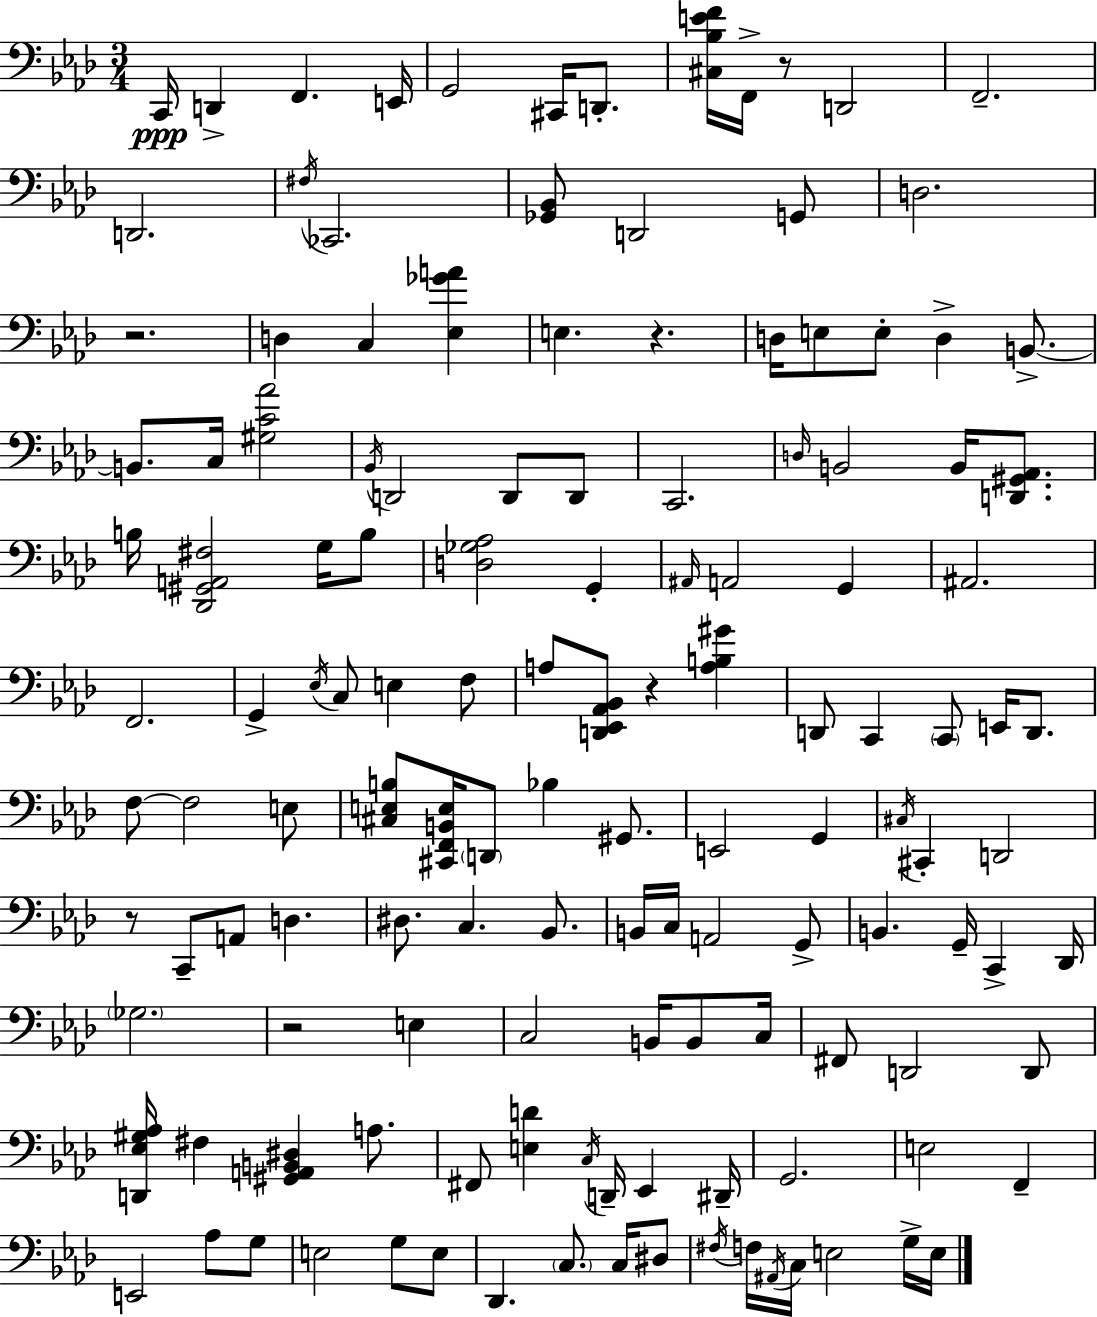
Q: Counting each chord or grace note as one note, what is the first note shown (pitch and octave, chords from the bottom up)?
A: C2